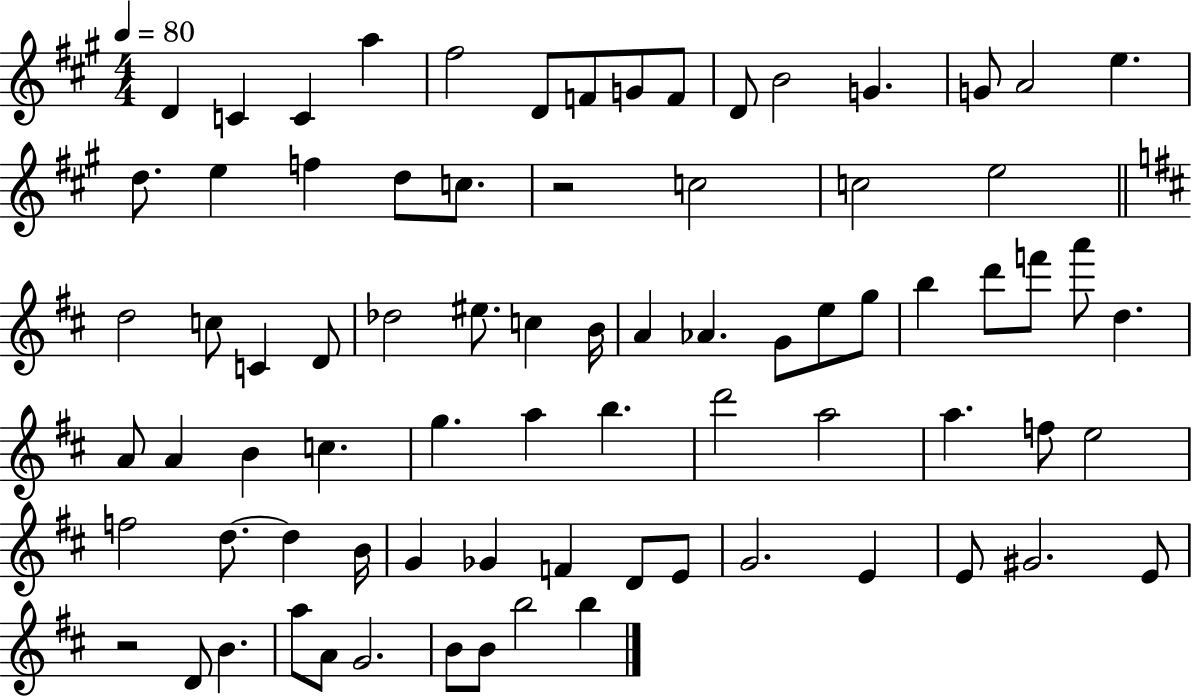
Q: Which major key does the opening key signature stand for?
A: A major